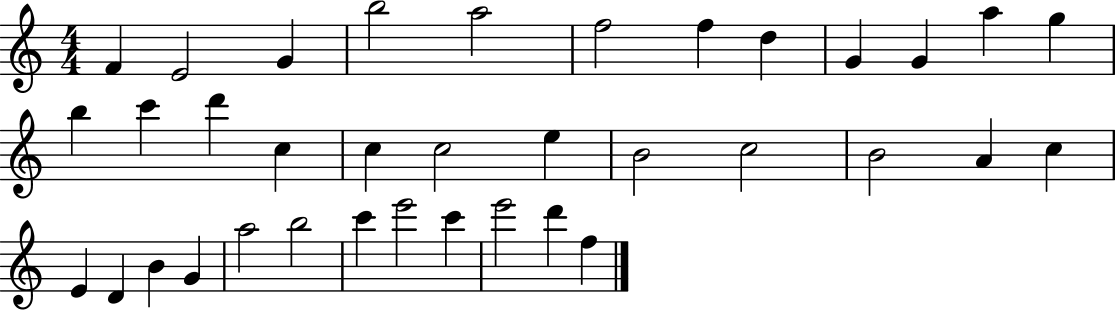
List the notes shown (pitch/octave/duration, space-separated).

F4/q E4/h G4/q B5/h A5/h F5/h F5/q D5/q G4/q G4/q A5/q G5/q B5/q C6/q D6/q C5/q C5/q C5/h E5/q B4/h C5/h B4/h A4/q C5/q E4/q D4/q B4/q G4/q A5/h B5/h C6/q E6/h C6/q E6/h D6/q F5/q